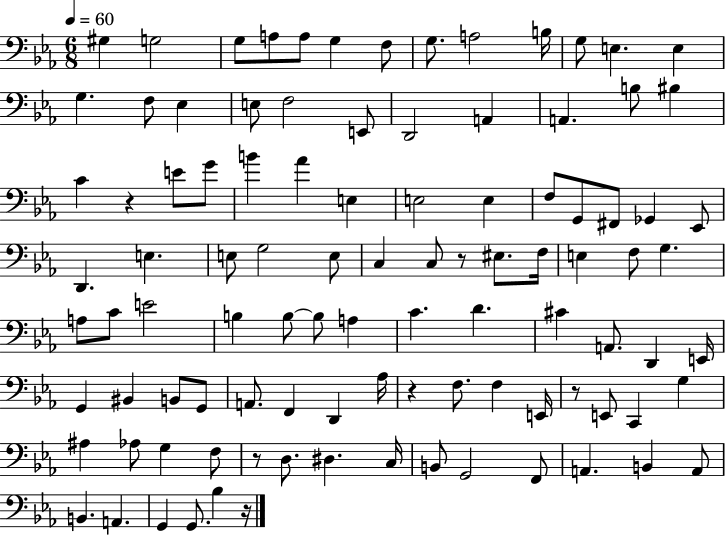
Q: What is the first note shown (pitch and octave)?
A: G#3